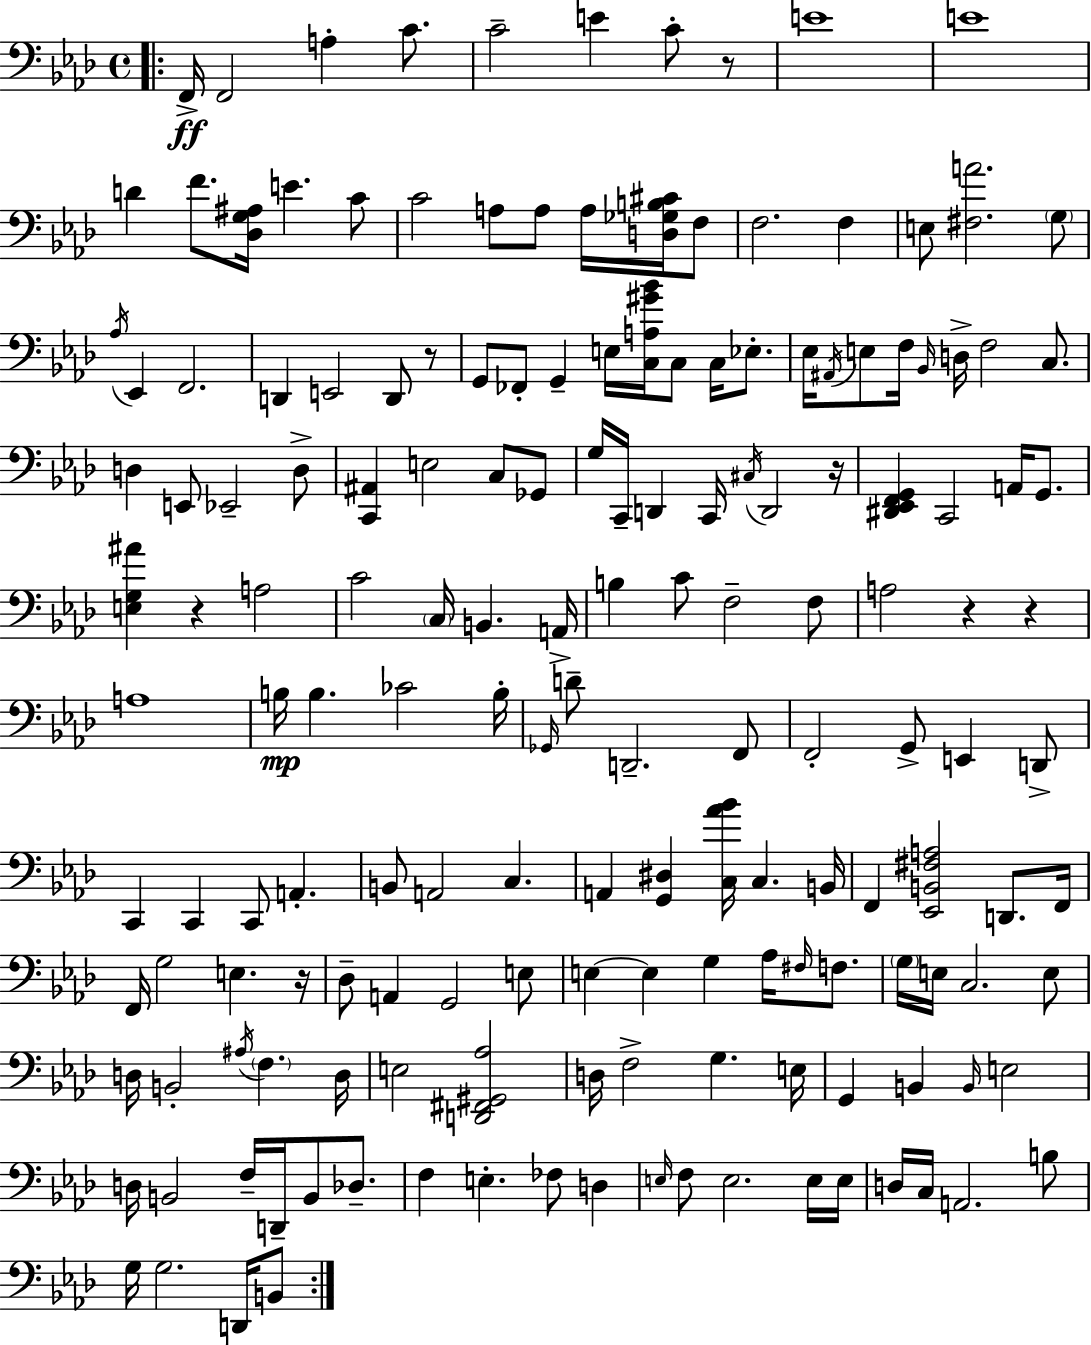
{
  \clef bass
  \time 4/4
  \defaultTimeSignature
  \key f \minor
  \repeat volta 2 { \bar ".|:" f,16->\ff f,2 a4-. c'8. | c'2-- e'4 c'8-. r8 | e'1 | e'1 | \break d'4 f'8. <des g ais>16 e'4. c'8 | c'2 a8 a8 a16 <d ges b cis'>16 f8 | f2. f4 | e8 <fis a'>2. \parenthesize g8 | \break \acciaccatura { aes16 } ees,4 f,2. | d,4 e,2 d,8 r8 | g,8 fes,8-. g,4-- e16 <c a gis' bes'>16 c8 c16 ees8.-. | ees16 \acciaccatura { ais,16 } e8 f16 \grace { bes,16 } d16-> f2 c8. | \break d4 e,8 ees,2-- d8-> | <c, ais,>4 e2 c8 ges,8 | g16 c,16-- d,4 c,16 \acciaccatura { cis16 } d,2 r16 | <dis, ees, f, g,>4 c,2 a,16 g,8. | \break <e g ais'>4 r4 a2 | c'2 \parenthesize c16 b,4. a,16-> | b4 c'8 f2-- f8 | a2 r4 r4 | \break a1 | b16\mp b4. ces'2 b16-. | \grace { ges,16 } d'8-- d,2.-- f,8 | f,2-. g,8-> e,4 d,8-> | \break c,4 c,4 c,8 a,4.-. | b,8 a,2 c4. | a,4 <g, dis>4 <c aes' bes'>16 c4. b,16 | f,4 <ees, b, fis a>2 d,8. f,16 | \break f,16 g2 e4. r16 | des8-- a,4 g,2 e8 | e4~ e4 g4 aes16 \grace { fis16 } f8. | \parenthesize g16 e16 c2. e8 | \break d16 b,2-. \acciaccatura { ais16 } \parenthesize f4. d16 | e2 <d, fis, gis, aes>2 | d16 f2-> g4. e16 | g,4 b,4 \grace { b,16 } e2 | \break d16 b,2 f16-- d,16-- b,8 des8.-- | f4 e4.-. fes8 d4 | \grace { e16 } f8 e2. e16 e16 | d16 c16 a,2. b8 | \break g16 g2. d,16 b,8 | }
}